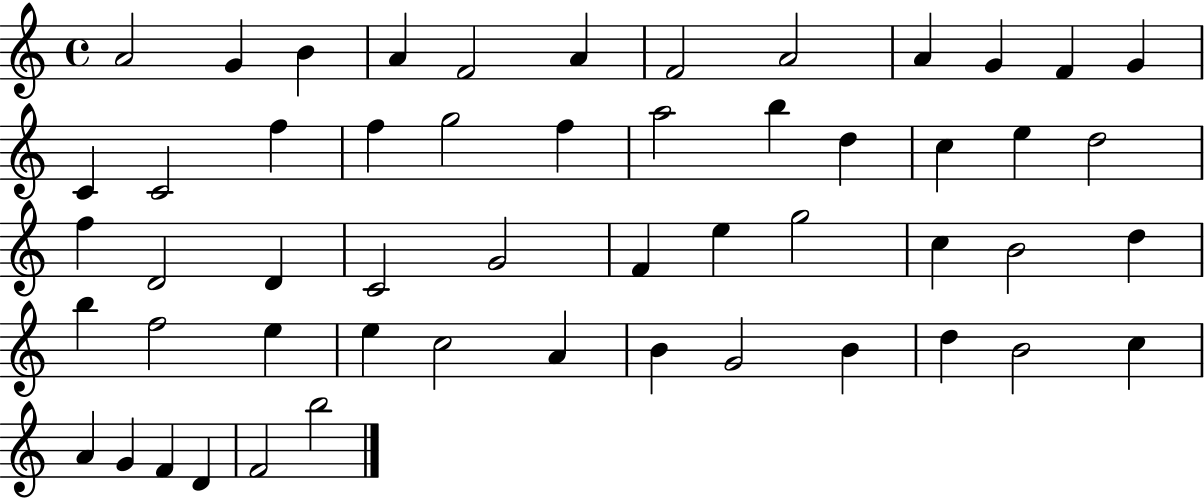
A4/h G4/q B4/q A4/q F4/h A4/q F4/h A4/h A4/q G4/q F4/q G4/q C4/q C4/h F5/q F5/q G5/h F5/q A5/h B5/q D5/q C5/q E5/q D5/h F5/q D4/h D4/q C4/h G4/h F4/q E5/q G5/h C5/q B4/h D5/q B5/q F5/h E5/q E5/q C5/h A4/q B4/q G4/h B4/q D5/q B4/h C5/q A4/q G4/q F4/q D4/q F4/h B5/h